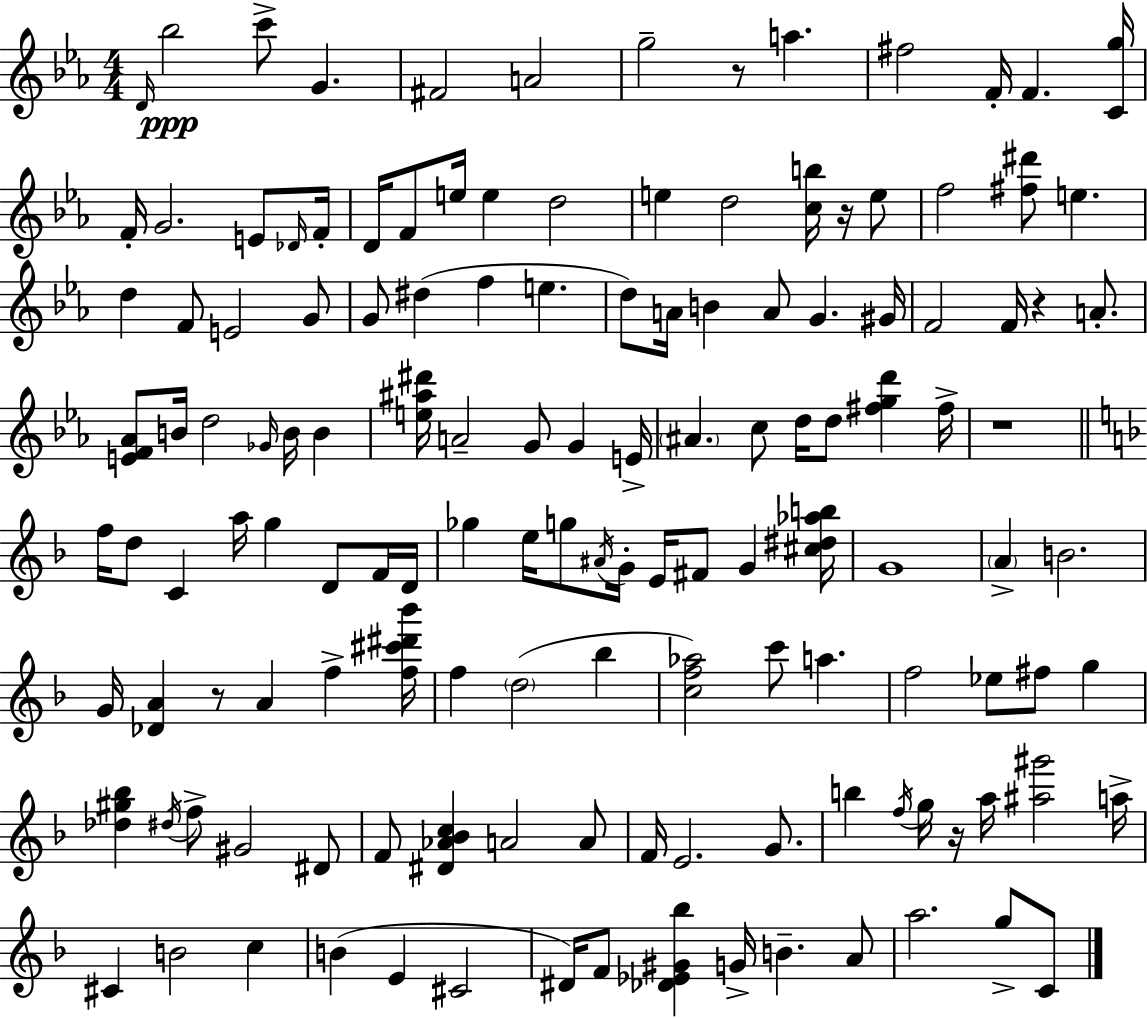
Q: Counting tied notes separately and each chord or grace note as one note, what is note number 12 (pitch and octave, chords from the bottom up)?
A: [C4,G5]